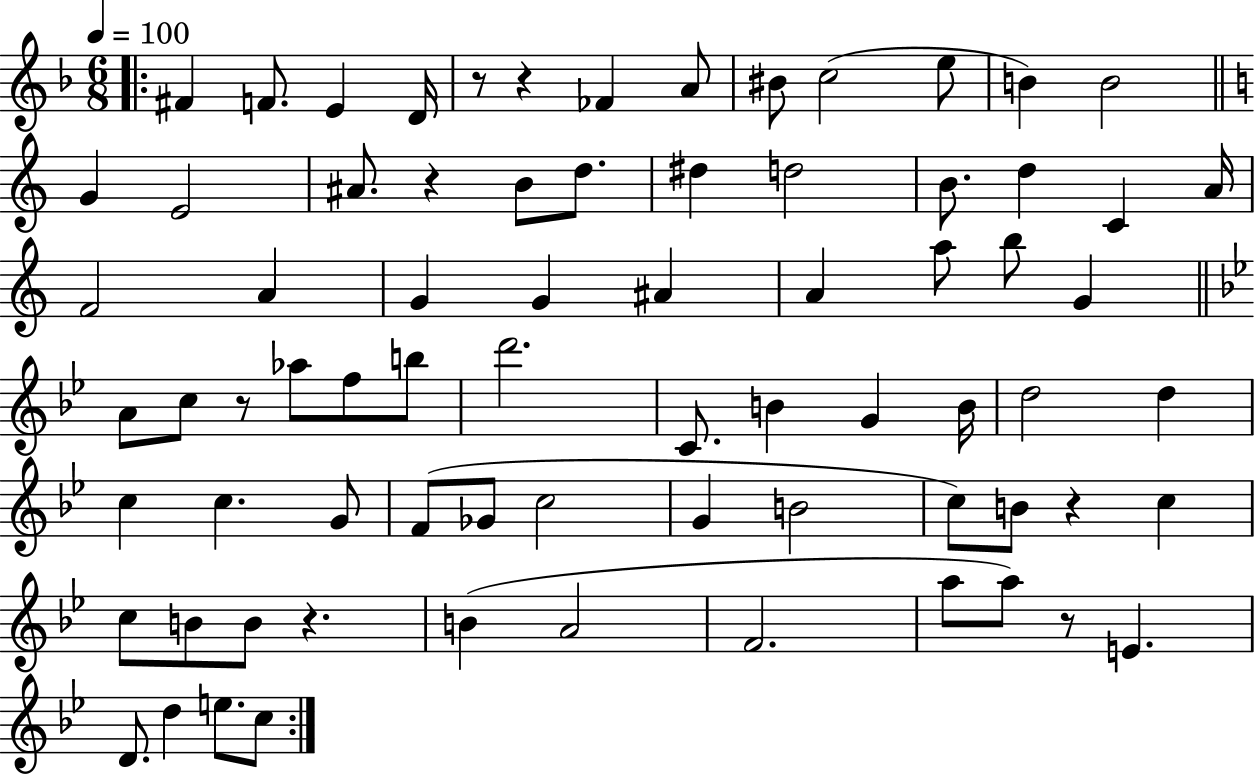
{
  \clef treble
  \numericTimeSignature
  \time 6/8
  \key f \major
  \tempo 4 = 100
  \repeat volta 2 { \bar ".|:" fis'4 f'8. e'4 d'16 | r8 r4 fes'4 a'8 | bis'8 c''2( e''8 | b'4) b'2 | \break \bar "||" \break \key c \major g'4 e'2 | ais'8. r4 b'8 d''8. | dis''4 d''2 | b'8. d''4 c'4 a'16 | \break f'2 a'4 | g'4 g'4 ais'4 | a'4 a''8 b''8 g'4 | \bar "||" \break \key bes \major a'8 c''8 r8 aes''8 f''8 b''8 | d'''2. | c'8. b'4 g'4 b'16 | d''2 d''4 | \break c''4 c''4. g'8 | f'8( ges'8 c''2 | g'4 b'2 | c''8) b'8 r4 c''4 | \break c''8 b'8 b'8 r4. | b'4( a'2 | f'2. | a''8 a''8) r8 e'4. | \break d'8. d''4 e''8. c''8 | }
}